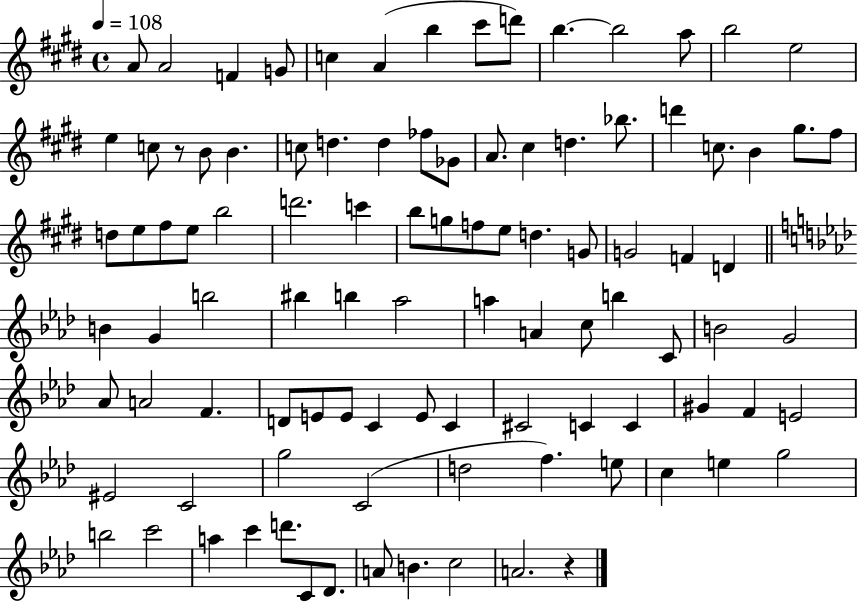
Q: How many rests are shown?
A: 2